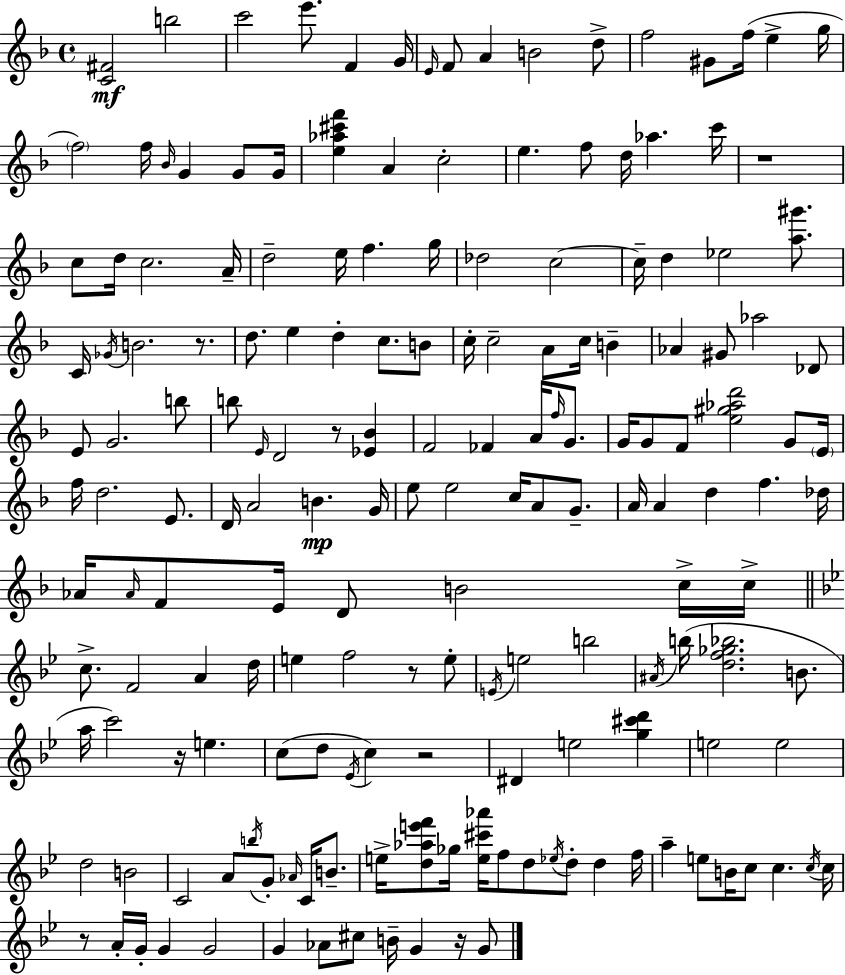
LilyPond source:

{
  \clef treble
  \time 4/4
  \defaultTimeSignature
  \key d \minor
  <c' fis'>2\mf b''2 | c'''2 e'''8. f'4 g'16 | \grace { e'16 } f'8 a'4 b'2 d''8-> | f''2 gis'8 f''16( e''4-> g''16 | \break \parenthesize f''2) f''16 \grace { bes'16 } g'4 g'8 g'16 | <e'' aes'' cis''' f'''>4 a'4 c''2-. | e''4. f''8 d''16 aes''4. c'''16 | r1 | \break c''8 d''16 c''2. a'16-- | d''2-- e''16 f''4. g''16 | des''2 c''2~ | c''16-- d''4 ees''2 <a'' gis'''>8. | \break c'16 \acciaccatura { ges'16 } b'2. r8. | d''8. e''4 d''4-. c''8. b'8 | c''16-. c''2-- a'8 c''16 b'4-- | aes'4 gis'8 aes''2 des'8 | \break e'8 g'2. b''8 | b''8 \grace { e'16 } d'2 r8 <ees' bes'>4 | f'2 fes'4 a'16 \grace { f''16 } g'8. | g'16 g'8 f'8 <e'' gis'' aes'' d'''>2 g'8 \parenthesize e'16 | \break f''16 d''2. e'8. | d'16 a'2 b'4.\mp g'16 | e''8 e''2 c''16 a'8 g'8.-- | a'16 a'4 d''4 f''4. des''16 | \break aes'16 \grace { aes'16 } f'8 e'16 d'8 b'2 c''16-> c''16-> | \bar "||" \break \key g \minor c''8.-> f'2 a'4 d''16 | e''4 f''2 r8 e''8-. | \acciaccatura { e'16 } e''2 b''2 | \acciaccatura { ais'16 }( b''16 <d'' f'' ges'' bes''>2. b'8. | \break a''16 c'''2) r16 e''4. | c''8( d''8 \acciaccatura { ees'16 } c''4) r2 | dis'4 e''2 <g'' cis''' d'''>4 | e''2 e''2 | \break d''2 b'2 | c'2 a'8 \acciaccatura { b''16 } g'8-. \grace { aes'16 } c'16 b'8.-- | e''16-> <d'' aes'' e''' f'''>8 ges''16 <e'' cis''' aes'''>16 f''8 d''8 \acciaccatura { ees''16 } d''8-. d''4 f''16 | a''4-- e''8 b'16 c''8 c''4. \acciaccatura { c''16 } c''16 | \break r8 a'16-. g'16-. g'4 g'2 | g'4 aes'8 cis''8 b'16-- g'4 r16 g'8 | \bar "|."
}